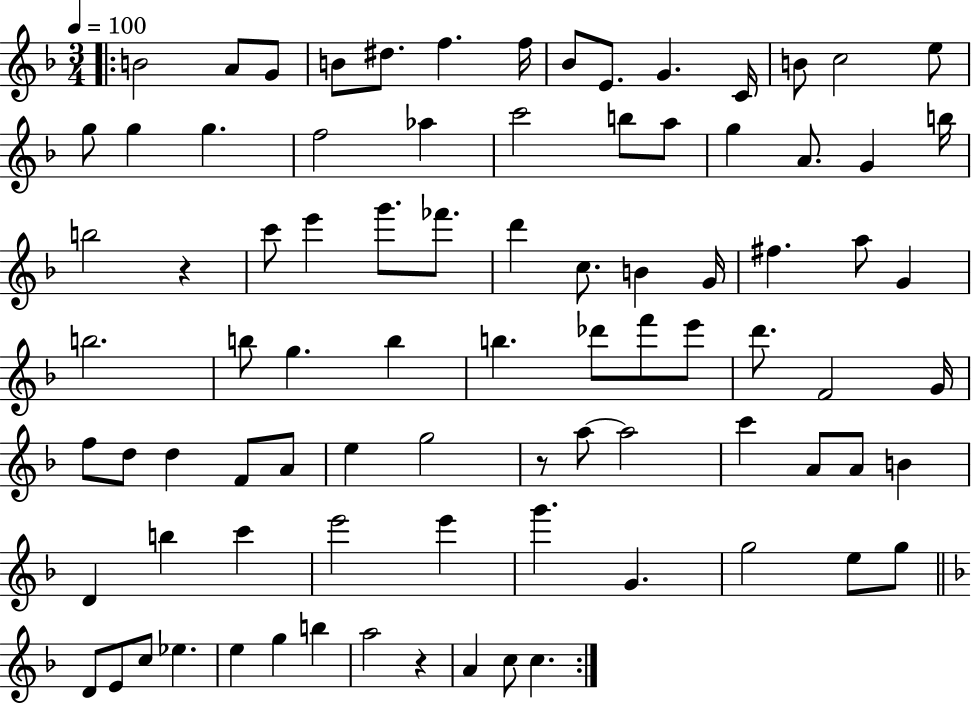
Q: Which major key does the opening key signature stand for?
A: F major